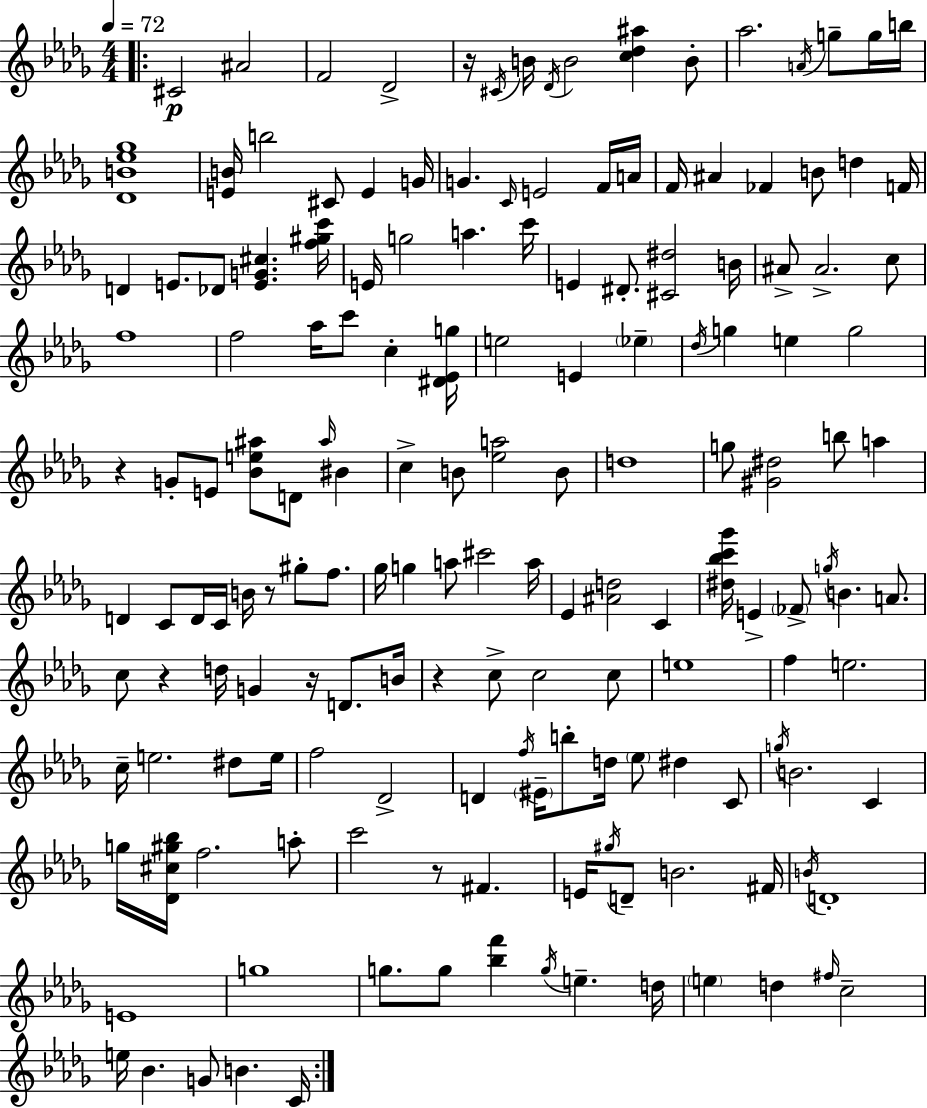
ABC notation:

X:1
T:
M:4/4
L:1/8
Q:1/4=72
K:Bbm
|: !p!^C4 ^A4 | F4 !accent!D4 | z/2 {/^C/2} =B/2 {/D/2} =B4 [=cd^a]2 .=B | a6 {/=A/2} !tenuto!=g =g/2 =b/2 |
[D=Beg]8 | [=E=B]/2 =b4 ^C =E2 =G/2 | =G3 {C/2} =E4 F/2 =A/2 | F/2 ^A2 _F2 =B =d2 =F/2 |
=D2 =E3/2 _D [=E=G^c]3 [f^g=c']/2 | =E/2 =g4 =a3 c'/2 | =E2 .^D3/2 [^C^d]4 =B/2 | !accent!^A !accent!^A6 c |
f8 | f4 a/2 c' .c2 [^DE=g]/2 | =e4 =E2 !tenuto!_e2 | {/d/2} =g2 =e2 =g4 |
z2 .=G =E [B=e^a] =D {^a/2} ^B2 | !accent!c2 =B [e=a]4 =B | =d8 | =g [^G^d]4 =b =a2 |
=D2 C =D/2 C/2 =B/2 z .^g f3/2 | g/2 =g2 =a ^c'4 =a/2 | E2 [^A=d]4 C2 | [^dbc'g']/2 !accent!=E2 !accent!_F {/=g/2} =B3 =A3/2 |
c z2 =d/2 =G2 z/2 =D3/2 =B/2 | z2 !accent!c c4 c | =e8 | f2 =e6 |
!tenuto!c/2 =e6 ^d =e/2 | f4 !accent!D4 | =D2 {/f/2} !tenuto!^E/2 .=b =d/2 _e ^d2 C | {/=g/2} =B6 C2 |
=g/2 [D^c^gb]/2 f6 .=a | c'4 z ^F3 | =E/2 {/^g/2} !tenuto!=D =B6 ^F/2 | {/=B/2} .=D8 |
=E8 | =g8 | =g3/2 =g [bf']2 {/=g/2} !tenuto!=e3 =d/2 | =e2 =d2 {^f/2} !tenuto!c4 |
=e/2 B3 =G =B3 C/2 :|